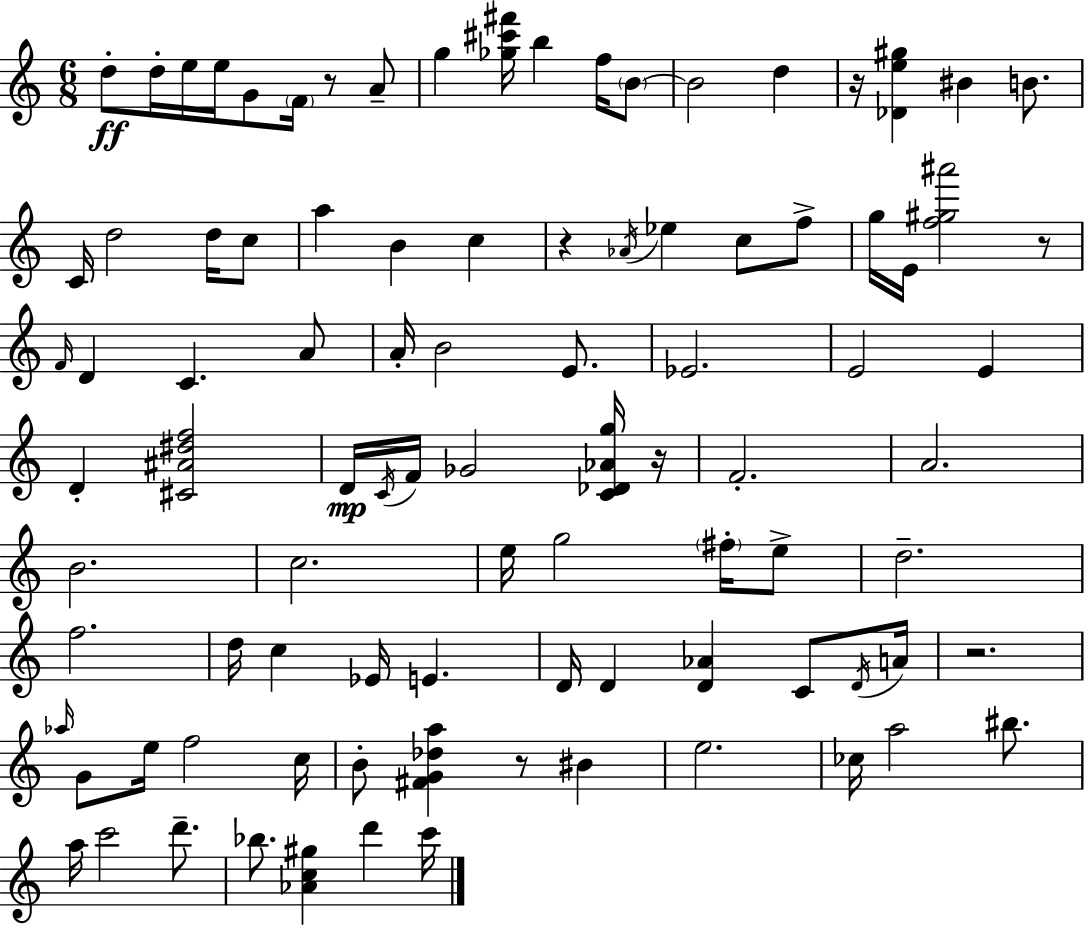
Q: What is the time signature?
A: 6/8